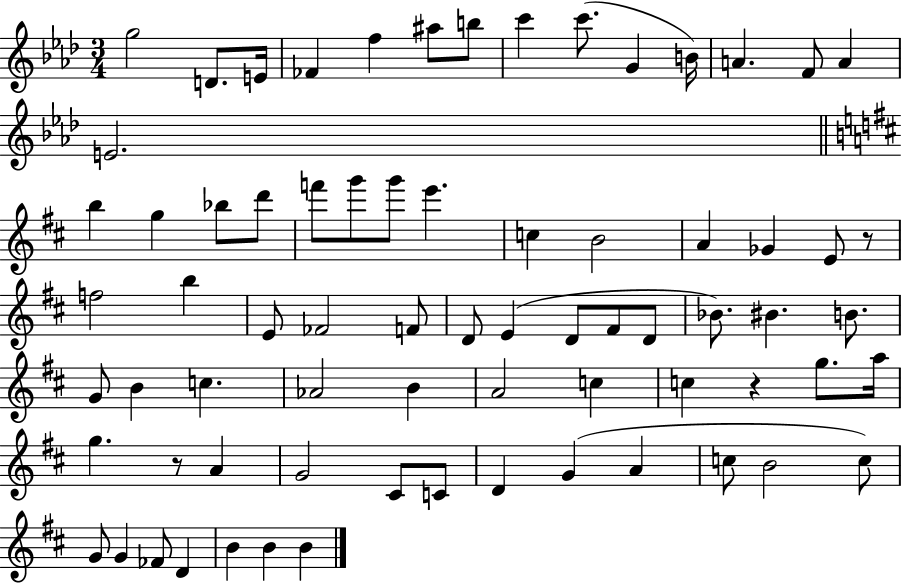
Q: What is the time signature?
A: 3/4